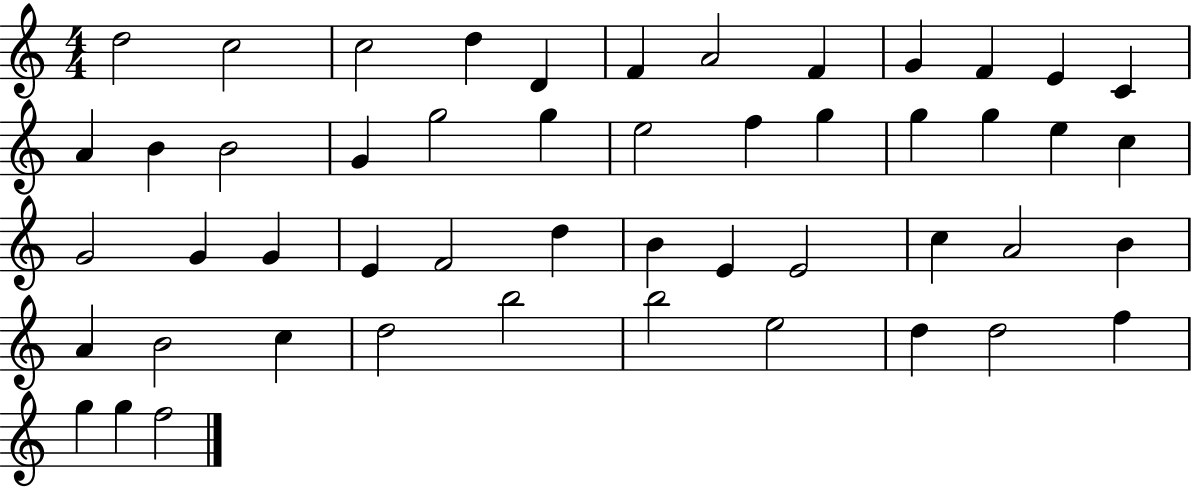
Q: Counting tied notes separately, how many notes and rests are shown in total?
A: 50